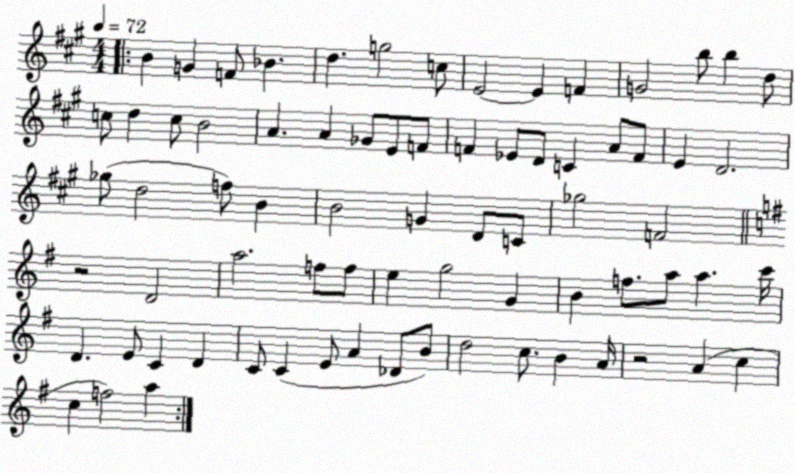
X:1
T:
M:4/4
L:1/8
Q:1/4=72
K:A
|: B2 =G2 =F _B3 | d3 =g4 =c | E4- E2 =F2 | =G4 b b2 d |
=c d2 =c B4 | A3 A2 _G E =F | =F2 _E D =C2 A =F | E2 D6 |
(_g d4 =f) B2 | B4 =G2 D =C | _g4 =F4 ||
K:G
z4 D4 | a6 =f =f | e2 g4 G2 | B2 =f3/2 a a3 c'/2 |
D3 E C2 D2 | C (C2 E A2 _D B) | d4 c3/2 B2 A/2 | z4 (A2 c2 |
c2 =f4) a2 :|